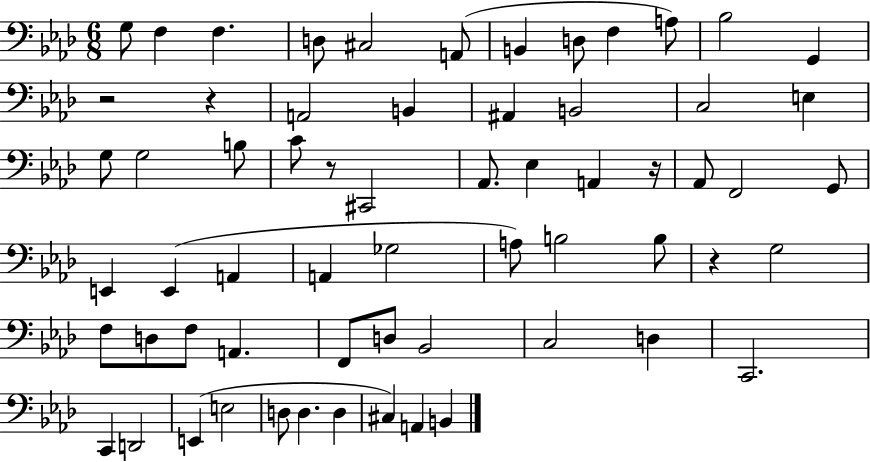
{
  \clef bass
  \numericTimeSignature
  \time 6/8
  \key aes \major
  g8 f4 f4. | d8 cis2 a,8( | b,4 d8 f4 a8) | bes2 g,4 | \break r2 r4 | a,2 b,4 | ais,4 b,2 | c2 e4 | \break g8 g2 b8 | c'8 r8 cis,2 | aes,8. ees4 a,4 r16 | aes,8 f,2 g,8 | \break e,4 e,4( a,4 | a,4 ges2 | a8) b2 b8 | r4 g2 | \break f8 d8 f8 a,4. | f,8 d8 bes,2 | c2 d4 | c,2. | \break c,4 d,2 | e,4( e2 | d8 d4. d4 | cis4) a,4 b,4 | \break \bar "|."
}